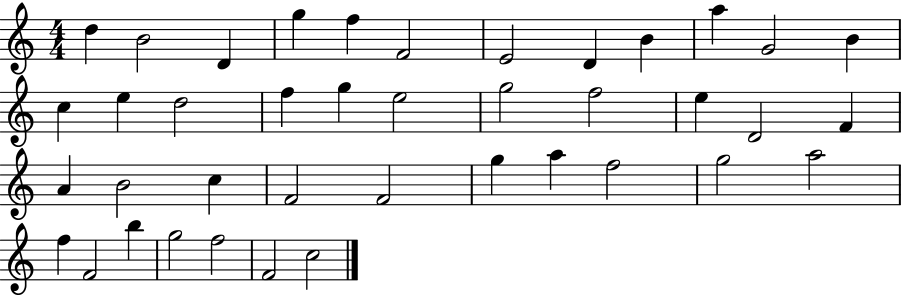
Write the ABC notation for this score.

X:1
T:
M:4/4
L:1/8
K:C
d2 B4 D2 | g2 f2 F4 | E4 D2 B2 | a2 G4 B2 |
c2 e2 d4 | f2 g2 e4 | g4 f4 | e2 D4 F2 |
A2 B4 c2 | F4 F4 | g2 a2 f4 | g4 a4 |
f2 F4 b2 | g4 f4 | F4 c4 |]